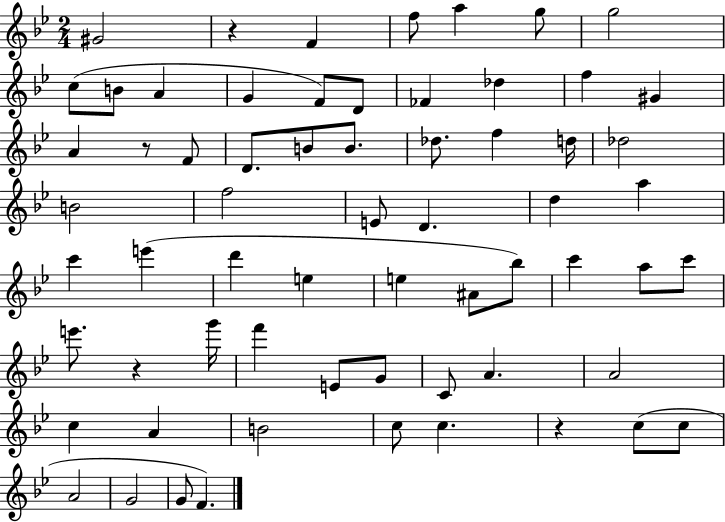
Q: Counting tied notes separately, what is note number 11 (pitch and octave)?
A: F4